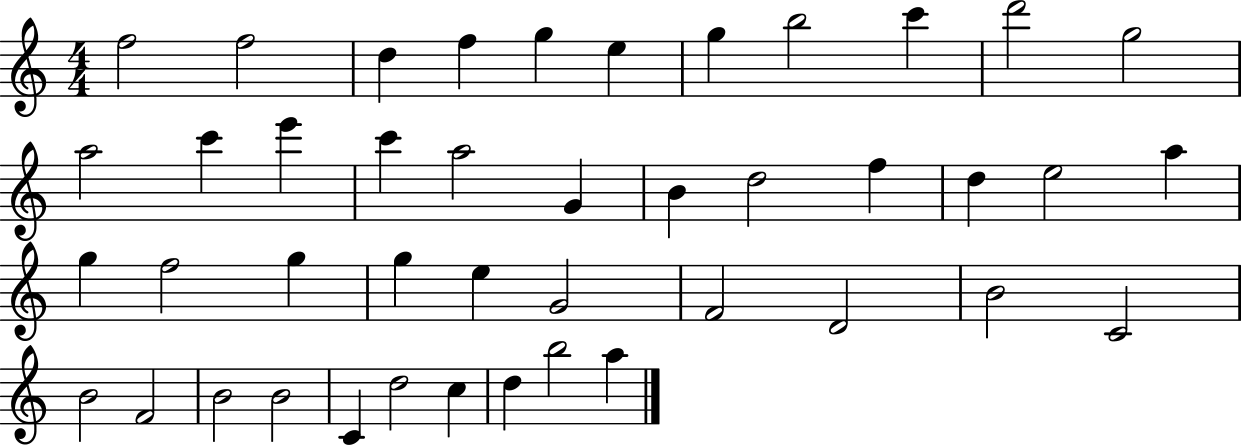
{
  \clef treble
  \numericTimeSignature
  \time 4/4
  \key c \major
  f''2 f''2 | d''4 f''4 g''4 e''4 | g''4 b''2 c'''4 | d'''2 g''2 | \break a''2 c'''4 e'''4 | c'''4 a''2 g'4 | b'4 d''2 f''4 | d''4 e''2 a''4 | \break g''4 f''2 g''4 | g''4 e''4 g'2 | f'2 d'2 | b'2 c'2 | \break b'2 f'2 | b'2 b'2 | c'4 d''2 c''4 | d''4 b''2 a''4 | \break \bar "|."
}